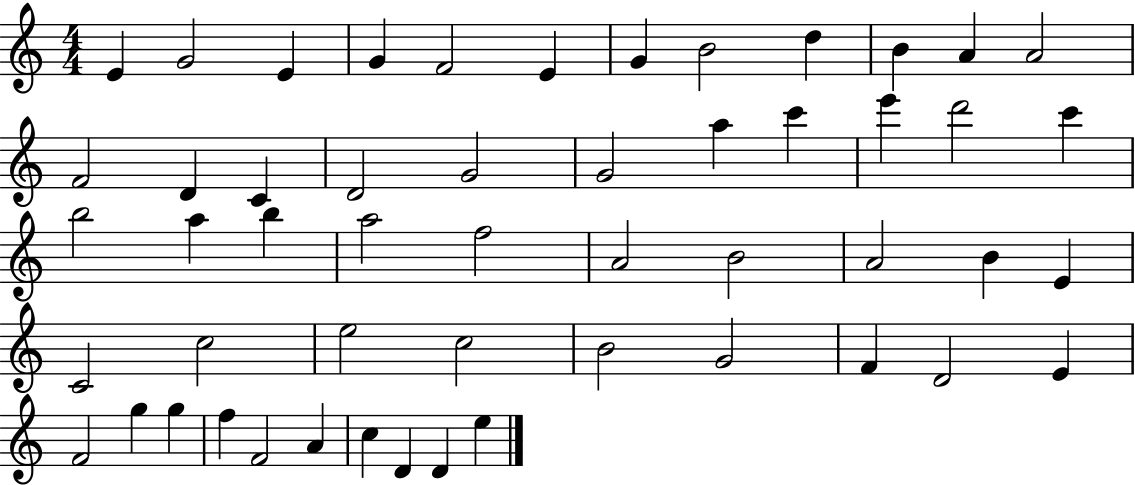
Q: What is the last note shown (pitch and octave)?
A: E5